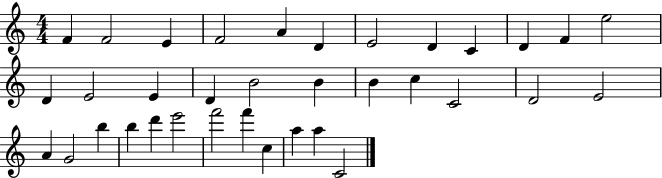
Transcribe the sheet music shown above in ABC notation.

X:1
T:
M:4/4
L:1/8
K:C
F2 F4 E2 | F4 A2 D2 | E4 D2 C2 | D2 F2 e4 |
D2 E4 E2 | D2 B4 B2 | B2 c2 C4 | D4 E4 |
A2 G4 b2 | b2 d'2 e'4 | f'4 f'2 c2 | a2 a2 C4 |]